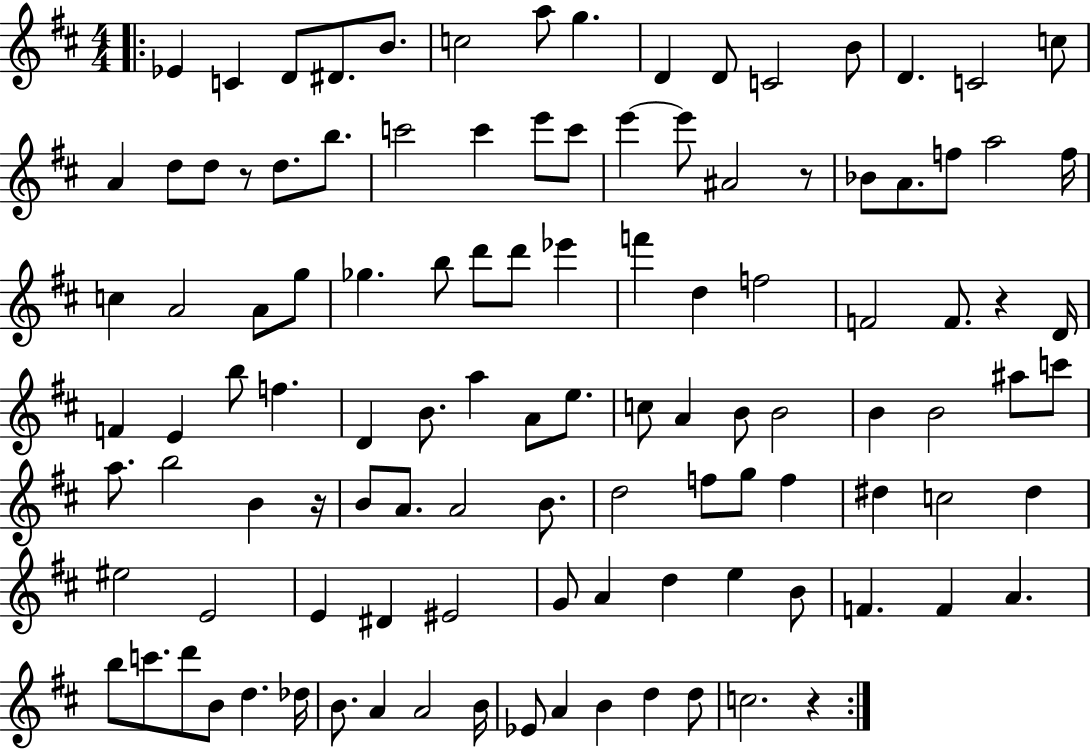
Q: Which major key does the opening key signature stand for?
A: D major